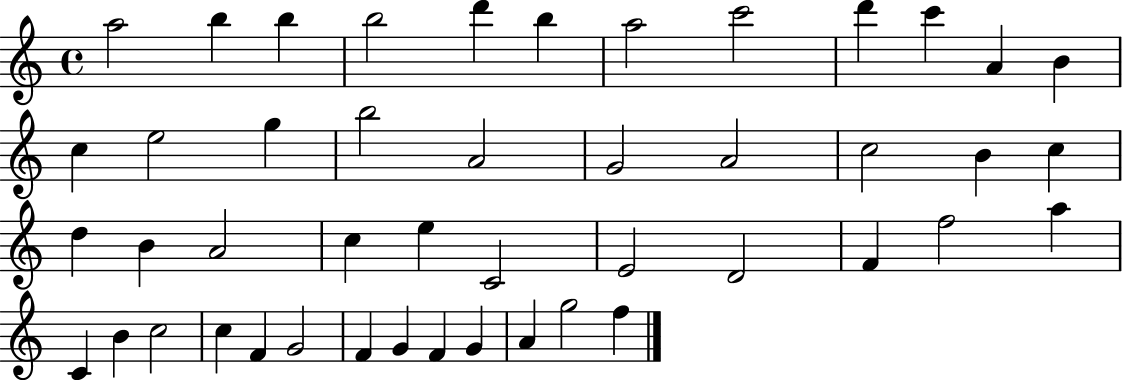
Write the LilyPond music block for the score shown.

{
  \clef treble
  \time 4/4
  \defaultTimeSignature
  \key c \major
  a''2 b''4 b''4 | b''2 d'''4 b''4 | a''2 c'''2 | d'''4 c'''4 a'4 b'4 | \break c''4 e''2 g''4 | b''2 a'2 | g'2 a'2 | c''2 b'4 c''4 | \break d''4 b'4 a'2 | c''4 e''4 c'2 | e'2 d'2 | f'4 f''2 a''4 | \break c'4 b'4 c''2 | c''4 f'4 g'2 | f'4 g'4 f'4 g'4 | a'4 g''2 f''4 | \break \bar "|."
}